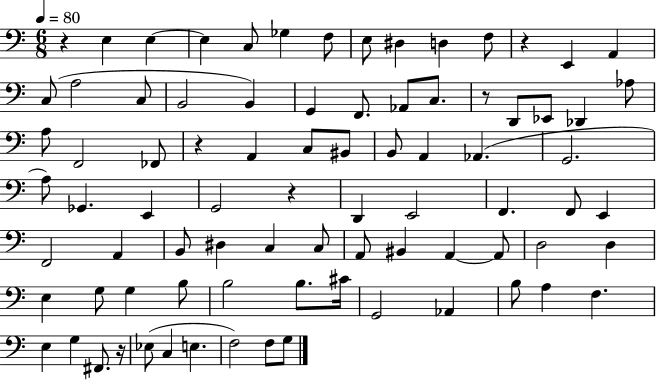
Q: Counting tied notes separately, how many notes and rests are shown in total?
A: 83